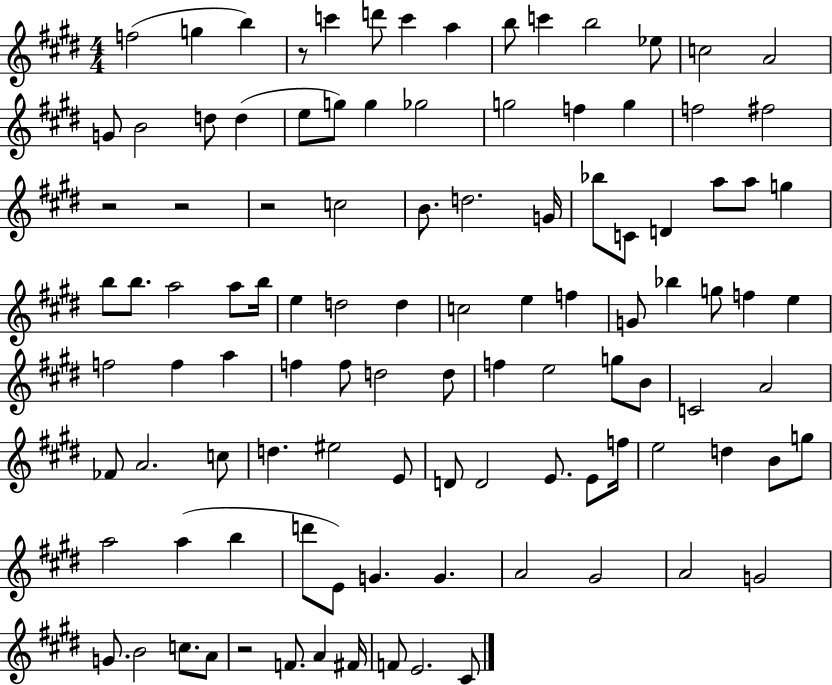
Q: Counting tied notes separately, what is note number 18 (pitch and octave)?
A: E5